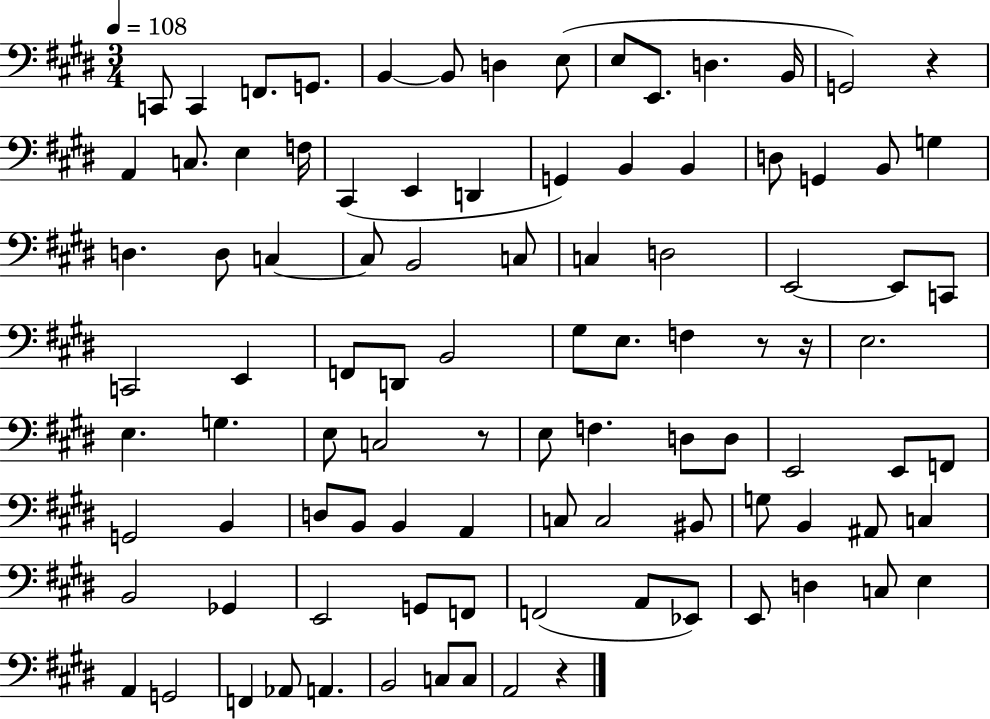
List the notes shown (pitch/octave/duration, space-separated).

C2/e C2/q F2/e. G2/e. B2/q B2/e D3/q E3/e E3/e E2/e. D3/q. B2/s G2/h R/q A2/q C3/e. E3/q F3/s C#2/q E2/q D2/q G2/q B2/q B2/q D3/e G2/q B2/e G3/q D3/q. D3/e C3/q C3/e B2/h C3/e C3/q D3/h E2/h E2/e C2/e C2/h E2/q F2/e D2/e B2/h G#3/e E3/e. F3/q R/e R/s E3/h. E3/q. G3/q. E3/e C3/h R/e E3/e F3/q. D3/e D3/e E2/h E2/e F2/e G2/h B2/q D3/e B2/e B2/q A2/q C3/e C3/h B#2/e G3/e B2/q A#2/e C3/q B2/h Gb2/q E2/h G2/e F2/e F2/h A2/e Eb2/e E2/e D3/q C3/e E3/q A2/q G2/h F2/q Ab2/e A2/q. B2/h C3/e C3/e A2/h R/q